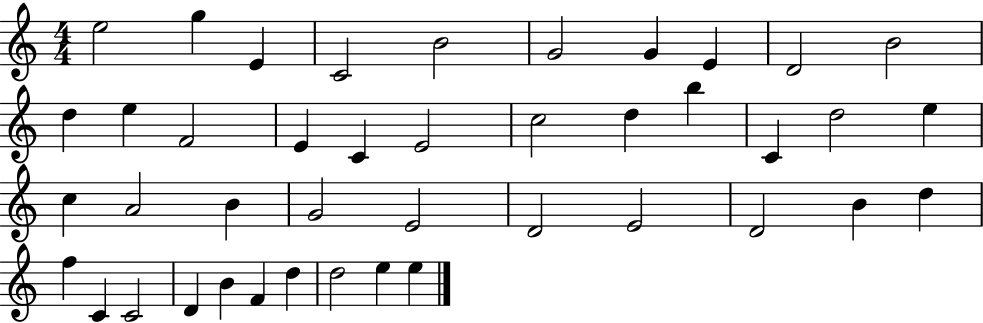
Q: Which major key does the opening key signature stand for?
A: C major